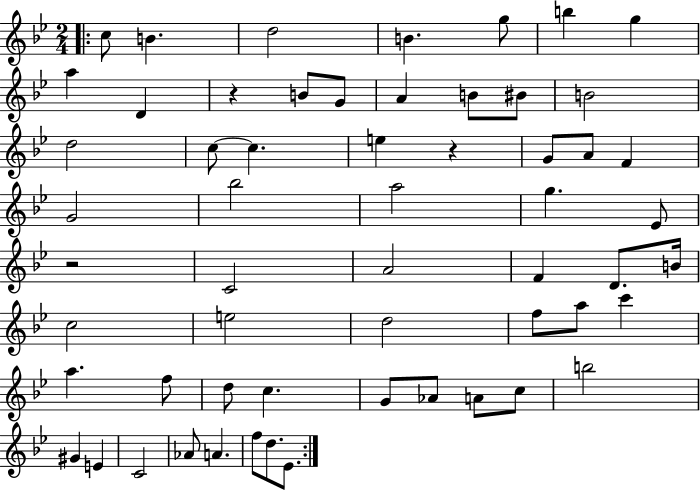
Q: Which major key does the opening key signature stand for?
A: Bb major